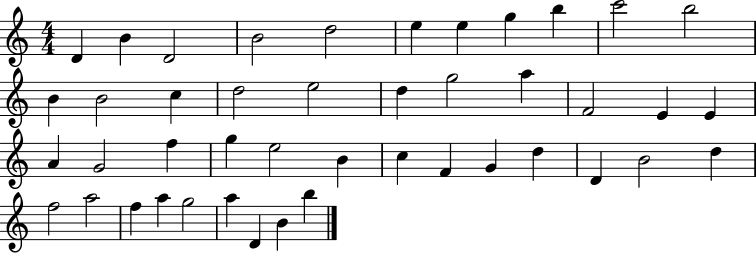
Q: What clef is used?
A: treble